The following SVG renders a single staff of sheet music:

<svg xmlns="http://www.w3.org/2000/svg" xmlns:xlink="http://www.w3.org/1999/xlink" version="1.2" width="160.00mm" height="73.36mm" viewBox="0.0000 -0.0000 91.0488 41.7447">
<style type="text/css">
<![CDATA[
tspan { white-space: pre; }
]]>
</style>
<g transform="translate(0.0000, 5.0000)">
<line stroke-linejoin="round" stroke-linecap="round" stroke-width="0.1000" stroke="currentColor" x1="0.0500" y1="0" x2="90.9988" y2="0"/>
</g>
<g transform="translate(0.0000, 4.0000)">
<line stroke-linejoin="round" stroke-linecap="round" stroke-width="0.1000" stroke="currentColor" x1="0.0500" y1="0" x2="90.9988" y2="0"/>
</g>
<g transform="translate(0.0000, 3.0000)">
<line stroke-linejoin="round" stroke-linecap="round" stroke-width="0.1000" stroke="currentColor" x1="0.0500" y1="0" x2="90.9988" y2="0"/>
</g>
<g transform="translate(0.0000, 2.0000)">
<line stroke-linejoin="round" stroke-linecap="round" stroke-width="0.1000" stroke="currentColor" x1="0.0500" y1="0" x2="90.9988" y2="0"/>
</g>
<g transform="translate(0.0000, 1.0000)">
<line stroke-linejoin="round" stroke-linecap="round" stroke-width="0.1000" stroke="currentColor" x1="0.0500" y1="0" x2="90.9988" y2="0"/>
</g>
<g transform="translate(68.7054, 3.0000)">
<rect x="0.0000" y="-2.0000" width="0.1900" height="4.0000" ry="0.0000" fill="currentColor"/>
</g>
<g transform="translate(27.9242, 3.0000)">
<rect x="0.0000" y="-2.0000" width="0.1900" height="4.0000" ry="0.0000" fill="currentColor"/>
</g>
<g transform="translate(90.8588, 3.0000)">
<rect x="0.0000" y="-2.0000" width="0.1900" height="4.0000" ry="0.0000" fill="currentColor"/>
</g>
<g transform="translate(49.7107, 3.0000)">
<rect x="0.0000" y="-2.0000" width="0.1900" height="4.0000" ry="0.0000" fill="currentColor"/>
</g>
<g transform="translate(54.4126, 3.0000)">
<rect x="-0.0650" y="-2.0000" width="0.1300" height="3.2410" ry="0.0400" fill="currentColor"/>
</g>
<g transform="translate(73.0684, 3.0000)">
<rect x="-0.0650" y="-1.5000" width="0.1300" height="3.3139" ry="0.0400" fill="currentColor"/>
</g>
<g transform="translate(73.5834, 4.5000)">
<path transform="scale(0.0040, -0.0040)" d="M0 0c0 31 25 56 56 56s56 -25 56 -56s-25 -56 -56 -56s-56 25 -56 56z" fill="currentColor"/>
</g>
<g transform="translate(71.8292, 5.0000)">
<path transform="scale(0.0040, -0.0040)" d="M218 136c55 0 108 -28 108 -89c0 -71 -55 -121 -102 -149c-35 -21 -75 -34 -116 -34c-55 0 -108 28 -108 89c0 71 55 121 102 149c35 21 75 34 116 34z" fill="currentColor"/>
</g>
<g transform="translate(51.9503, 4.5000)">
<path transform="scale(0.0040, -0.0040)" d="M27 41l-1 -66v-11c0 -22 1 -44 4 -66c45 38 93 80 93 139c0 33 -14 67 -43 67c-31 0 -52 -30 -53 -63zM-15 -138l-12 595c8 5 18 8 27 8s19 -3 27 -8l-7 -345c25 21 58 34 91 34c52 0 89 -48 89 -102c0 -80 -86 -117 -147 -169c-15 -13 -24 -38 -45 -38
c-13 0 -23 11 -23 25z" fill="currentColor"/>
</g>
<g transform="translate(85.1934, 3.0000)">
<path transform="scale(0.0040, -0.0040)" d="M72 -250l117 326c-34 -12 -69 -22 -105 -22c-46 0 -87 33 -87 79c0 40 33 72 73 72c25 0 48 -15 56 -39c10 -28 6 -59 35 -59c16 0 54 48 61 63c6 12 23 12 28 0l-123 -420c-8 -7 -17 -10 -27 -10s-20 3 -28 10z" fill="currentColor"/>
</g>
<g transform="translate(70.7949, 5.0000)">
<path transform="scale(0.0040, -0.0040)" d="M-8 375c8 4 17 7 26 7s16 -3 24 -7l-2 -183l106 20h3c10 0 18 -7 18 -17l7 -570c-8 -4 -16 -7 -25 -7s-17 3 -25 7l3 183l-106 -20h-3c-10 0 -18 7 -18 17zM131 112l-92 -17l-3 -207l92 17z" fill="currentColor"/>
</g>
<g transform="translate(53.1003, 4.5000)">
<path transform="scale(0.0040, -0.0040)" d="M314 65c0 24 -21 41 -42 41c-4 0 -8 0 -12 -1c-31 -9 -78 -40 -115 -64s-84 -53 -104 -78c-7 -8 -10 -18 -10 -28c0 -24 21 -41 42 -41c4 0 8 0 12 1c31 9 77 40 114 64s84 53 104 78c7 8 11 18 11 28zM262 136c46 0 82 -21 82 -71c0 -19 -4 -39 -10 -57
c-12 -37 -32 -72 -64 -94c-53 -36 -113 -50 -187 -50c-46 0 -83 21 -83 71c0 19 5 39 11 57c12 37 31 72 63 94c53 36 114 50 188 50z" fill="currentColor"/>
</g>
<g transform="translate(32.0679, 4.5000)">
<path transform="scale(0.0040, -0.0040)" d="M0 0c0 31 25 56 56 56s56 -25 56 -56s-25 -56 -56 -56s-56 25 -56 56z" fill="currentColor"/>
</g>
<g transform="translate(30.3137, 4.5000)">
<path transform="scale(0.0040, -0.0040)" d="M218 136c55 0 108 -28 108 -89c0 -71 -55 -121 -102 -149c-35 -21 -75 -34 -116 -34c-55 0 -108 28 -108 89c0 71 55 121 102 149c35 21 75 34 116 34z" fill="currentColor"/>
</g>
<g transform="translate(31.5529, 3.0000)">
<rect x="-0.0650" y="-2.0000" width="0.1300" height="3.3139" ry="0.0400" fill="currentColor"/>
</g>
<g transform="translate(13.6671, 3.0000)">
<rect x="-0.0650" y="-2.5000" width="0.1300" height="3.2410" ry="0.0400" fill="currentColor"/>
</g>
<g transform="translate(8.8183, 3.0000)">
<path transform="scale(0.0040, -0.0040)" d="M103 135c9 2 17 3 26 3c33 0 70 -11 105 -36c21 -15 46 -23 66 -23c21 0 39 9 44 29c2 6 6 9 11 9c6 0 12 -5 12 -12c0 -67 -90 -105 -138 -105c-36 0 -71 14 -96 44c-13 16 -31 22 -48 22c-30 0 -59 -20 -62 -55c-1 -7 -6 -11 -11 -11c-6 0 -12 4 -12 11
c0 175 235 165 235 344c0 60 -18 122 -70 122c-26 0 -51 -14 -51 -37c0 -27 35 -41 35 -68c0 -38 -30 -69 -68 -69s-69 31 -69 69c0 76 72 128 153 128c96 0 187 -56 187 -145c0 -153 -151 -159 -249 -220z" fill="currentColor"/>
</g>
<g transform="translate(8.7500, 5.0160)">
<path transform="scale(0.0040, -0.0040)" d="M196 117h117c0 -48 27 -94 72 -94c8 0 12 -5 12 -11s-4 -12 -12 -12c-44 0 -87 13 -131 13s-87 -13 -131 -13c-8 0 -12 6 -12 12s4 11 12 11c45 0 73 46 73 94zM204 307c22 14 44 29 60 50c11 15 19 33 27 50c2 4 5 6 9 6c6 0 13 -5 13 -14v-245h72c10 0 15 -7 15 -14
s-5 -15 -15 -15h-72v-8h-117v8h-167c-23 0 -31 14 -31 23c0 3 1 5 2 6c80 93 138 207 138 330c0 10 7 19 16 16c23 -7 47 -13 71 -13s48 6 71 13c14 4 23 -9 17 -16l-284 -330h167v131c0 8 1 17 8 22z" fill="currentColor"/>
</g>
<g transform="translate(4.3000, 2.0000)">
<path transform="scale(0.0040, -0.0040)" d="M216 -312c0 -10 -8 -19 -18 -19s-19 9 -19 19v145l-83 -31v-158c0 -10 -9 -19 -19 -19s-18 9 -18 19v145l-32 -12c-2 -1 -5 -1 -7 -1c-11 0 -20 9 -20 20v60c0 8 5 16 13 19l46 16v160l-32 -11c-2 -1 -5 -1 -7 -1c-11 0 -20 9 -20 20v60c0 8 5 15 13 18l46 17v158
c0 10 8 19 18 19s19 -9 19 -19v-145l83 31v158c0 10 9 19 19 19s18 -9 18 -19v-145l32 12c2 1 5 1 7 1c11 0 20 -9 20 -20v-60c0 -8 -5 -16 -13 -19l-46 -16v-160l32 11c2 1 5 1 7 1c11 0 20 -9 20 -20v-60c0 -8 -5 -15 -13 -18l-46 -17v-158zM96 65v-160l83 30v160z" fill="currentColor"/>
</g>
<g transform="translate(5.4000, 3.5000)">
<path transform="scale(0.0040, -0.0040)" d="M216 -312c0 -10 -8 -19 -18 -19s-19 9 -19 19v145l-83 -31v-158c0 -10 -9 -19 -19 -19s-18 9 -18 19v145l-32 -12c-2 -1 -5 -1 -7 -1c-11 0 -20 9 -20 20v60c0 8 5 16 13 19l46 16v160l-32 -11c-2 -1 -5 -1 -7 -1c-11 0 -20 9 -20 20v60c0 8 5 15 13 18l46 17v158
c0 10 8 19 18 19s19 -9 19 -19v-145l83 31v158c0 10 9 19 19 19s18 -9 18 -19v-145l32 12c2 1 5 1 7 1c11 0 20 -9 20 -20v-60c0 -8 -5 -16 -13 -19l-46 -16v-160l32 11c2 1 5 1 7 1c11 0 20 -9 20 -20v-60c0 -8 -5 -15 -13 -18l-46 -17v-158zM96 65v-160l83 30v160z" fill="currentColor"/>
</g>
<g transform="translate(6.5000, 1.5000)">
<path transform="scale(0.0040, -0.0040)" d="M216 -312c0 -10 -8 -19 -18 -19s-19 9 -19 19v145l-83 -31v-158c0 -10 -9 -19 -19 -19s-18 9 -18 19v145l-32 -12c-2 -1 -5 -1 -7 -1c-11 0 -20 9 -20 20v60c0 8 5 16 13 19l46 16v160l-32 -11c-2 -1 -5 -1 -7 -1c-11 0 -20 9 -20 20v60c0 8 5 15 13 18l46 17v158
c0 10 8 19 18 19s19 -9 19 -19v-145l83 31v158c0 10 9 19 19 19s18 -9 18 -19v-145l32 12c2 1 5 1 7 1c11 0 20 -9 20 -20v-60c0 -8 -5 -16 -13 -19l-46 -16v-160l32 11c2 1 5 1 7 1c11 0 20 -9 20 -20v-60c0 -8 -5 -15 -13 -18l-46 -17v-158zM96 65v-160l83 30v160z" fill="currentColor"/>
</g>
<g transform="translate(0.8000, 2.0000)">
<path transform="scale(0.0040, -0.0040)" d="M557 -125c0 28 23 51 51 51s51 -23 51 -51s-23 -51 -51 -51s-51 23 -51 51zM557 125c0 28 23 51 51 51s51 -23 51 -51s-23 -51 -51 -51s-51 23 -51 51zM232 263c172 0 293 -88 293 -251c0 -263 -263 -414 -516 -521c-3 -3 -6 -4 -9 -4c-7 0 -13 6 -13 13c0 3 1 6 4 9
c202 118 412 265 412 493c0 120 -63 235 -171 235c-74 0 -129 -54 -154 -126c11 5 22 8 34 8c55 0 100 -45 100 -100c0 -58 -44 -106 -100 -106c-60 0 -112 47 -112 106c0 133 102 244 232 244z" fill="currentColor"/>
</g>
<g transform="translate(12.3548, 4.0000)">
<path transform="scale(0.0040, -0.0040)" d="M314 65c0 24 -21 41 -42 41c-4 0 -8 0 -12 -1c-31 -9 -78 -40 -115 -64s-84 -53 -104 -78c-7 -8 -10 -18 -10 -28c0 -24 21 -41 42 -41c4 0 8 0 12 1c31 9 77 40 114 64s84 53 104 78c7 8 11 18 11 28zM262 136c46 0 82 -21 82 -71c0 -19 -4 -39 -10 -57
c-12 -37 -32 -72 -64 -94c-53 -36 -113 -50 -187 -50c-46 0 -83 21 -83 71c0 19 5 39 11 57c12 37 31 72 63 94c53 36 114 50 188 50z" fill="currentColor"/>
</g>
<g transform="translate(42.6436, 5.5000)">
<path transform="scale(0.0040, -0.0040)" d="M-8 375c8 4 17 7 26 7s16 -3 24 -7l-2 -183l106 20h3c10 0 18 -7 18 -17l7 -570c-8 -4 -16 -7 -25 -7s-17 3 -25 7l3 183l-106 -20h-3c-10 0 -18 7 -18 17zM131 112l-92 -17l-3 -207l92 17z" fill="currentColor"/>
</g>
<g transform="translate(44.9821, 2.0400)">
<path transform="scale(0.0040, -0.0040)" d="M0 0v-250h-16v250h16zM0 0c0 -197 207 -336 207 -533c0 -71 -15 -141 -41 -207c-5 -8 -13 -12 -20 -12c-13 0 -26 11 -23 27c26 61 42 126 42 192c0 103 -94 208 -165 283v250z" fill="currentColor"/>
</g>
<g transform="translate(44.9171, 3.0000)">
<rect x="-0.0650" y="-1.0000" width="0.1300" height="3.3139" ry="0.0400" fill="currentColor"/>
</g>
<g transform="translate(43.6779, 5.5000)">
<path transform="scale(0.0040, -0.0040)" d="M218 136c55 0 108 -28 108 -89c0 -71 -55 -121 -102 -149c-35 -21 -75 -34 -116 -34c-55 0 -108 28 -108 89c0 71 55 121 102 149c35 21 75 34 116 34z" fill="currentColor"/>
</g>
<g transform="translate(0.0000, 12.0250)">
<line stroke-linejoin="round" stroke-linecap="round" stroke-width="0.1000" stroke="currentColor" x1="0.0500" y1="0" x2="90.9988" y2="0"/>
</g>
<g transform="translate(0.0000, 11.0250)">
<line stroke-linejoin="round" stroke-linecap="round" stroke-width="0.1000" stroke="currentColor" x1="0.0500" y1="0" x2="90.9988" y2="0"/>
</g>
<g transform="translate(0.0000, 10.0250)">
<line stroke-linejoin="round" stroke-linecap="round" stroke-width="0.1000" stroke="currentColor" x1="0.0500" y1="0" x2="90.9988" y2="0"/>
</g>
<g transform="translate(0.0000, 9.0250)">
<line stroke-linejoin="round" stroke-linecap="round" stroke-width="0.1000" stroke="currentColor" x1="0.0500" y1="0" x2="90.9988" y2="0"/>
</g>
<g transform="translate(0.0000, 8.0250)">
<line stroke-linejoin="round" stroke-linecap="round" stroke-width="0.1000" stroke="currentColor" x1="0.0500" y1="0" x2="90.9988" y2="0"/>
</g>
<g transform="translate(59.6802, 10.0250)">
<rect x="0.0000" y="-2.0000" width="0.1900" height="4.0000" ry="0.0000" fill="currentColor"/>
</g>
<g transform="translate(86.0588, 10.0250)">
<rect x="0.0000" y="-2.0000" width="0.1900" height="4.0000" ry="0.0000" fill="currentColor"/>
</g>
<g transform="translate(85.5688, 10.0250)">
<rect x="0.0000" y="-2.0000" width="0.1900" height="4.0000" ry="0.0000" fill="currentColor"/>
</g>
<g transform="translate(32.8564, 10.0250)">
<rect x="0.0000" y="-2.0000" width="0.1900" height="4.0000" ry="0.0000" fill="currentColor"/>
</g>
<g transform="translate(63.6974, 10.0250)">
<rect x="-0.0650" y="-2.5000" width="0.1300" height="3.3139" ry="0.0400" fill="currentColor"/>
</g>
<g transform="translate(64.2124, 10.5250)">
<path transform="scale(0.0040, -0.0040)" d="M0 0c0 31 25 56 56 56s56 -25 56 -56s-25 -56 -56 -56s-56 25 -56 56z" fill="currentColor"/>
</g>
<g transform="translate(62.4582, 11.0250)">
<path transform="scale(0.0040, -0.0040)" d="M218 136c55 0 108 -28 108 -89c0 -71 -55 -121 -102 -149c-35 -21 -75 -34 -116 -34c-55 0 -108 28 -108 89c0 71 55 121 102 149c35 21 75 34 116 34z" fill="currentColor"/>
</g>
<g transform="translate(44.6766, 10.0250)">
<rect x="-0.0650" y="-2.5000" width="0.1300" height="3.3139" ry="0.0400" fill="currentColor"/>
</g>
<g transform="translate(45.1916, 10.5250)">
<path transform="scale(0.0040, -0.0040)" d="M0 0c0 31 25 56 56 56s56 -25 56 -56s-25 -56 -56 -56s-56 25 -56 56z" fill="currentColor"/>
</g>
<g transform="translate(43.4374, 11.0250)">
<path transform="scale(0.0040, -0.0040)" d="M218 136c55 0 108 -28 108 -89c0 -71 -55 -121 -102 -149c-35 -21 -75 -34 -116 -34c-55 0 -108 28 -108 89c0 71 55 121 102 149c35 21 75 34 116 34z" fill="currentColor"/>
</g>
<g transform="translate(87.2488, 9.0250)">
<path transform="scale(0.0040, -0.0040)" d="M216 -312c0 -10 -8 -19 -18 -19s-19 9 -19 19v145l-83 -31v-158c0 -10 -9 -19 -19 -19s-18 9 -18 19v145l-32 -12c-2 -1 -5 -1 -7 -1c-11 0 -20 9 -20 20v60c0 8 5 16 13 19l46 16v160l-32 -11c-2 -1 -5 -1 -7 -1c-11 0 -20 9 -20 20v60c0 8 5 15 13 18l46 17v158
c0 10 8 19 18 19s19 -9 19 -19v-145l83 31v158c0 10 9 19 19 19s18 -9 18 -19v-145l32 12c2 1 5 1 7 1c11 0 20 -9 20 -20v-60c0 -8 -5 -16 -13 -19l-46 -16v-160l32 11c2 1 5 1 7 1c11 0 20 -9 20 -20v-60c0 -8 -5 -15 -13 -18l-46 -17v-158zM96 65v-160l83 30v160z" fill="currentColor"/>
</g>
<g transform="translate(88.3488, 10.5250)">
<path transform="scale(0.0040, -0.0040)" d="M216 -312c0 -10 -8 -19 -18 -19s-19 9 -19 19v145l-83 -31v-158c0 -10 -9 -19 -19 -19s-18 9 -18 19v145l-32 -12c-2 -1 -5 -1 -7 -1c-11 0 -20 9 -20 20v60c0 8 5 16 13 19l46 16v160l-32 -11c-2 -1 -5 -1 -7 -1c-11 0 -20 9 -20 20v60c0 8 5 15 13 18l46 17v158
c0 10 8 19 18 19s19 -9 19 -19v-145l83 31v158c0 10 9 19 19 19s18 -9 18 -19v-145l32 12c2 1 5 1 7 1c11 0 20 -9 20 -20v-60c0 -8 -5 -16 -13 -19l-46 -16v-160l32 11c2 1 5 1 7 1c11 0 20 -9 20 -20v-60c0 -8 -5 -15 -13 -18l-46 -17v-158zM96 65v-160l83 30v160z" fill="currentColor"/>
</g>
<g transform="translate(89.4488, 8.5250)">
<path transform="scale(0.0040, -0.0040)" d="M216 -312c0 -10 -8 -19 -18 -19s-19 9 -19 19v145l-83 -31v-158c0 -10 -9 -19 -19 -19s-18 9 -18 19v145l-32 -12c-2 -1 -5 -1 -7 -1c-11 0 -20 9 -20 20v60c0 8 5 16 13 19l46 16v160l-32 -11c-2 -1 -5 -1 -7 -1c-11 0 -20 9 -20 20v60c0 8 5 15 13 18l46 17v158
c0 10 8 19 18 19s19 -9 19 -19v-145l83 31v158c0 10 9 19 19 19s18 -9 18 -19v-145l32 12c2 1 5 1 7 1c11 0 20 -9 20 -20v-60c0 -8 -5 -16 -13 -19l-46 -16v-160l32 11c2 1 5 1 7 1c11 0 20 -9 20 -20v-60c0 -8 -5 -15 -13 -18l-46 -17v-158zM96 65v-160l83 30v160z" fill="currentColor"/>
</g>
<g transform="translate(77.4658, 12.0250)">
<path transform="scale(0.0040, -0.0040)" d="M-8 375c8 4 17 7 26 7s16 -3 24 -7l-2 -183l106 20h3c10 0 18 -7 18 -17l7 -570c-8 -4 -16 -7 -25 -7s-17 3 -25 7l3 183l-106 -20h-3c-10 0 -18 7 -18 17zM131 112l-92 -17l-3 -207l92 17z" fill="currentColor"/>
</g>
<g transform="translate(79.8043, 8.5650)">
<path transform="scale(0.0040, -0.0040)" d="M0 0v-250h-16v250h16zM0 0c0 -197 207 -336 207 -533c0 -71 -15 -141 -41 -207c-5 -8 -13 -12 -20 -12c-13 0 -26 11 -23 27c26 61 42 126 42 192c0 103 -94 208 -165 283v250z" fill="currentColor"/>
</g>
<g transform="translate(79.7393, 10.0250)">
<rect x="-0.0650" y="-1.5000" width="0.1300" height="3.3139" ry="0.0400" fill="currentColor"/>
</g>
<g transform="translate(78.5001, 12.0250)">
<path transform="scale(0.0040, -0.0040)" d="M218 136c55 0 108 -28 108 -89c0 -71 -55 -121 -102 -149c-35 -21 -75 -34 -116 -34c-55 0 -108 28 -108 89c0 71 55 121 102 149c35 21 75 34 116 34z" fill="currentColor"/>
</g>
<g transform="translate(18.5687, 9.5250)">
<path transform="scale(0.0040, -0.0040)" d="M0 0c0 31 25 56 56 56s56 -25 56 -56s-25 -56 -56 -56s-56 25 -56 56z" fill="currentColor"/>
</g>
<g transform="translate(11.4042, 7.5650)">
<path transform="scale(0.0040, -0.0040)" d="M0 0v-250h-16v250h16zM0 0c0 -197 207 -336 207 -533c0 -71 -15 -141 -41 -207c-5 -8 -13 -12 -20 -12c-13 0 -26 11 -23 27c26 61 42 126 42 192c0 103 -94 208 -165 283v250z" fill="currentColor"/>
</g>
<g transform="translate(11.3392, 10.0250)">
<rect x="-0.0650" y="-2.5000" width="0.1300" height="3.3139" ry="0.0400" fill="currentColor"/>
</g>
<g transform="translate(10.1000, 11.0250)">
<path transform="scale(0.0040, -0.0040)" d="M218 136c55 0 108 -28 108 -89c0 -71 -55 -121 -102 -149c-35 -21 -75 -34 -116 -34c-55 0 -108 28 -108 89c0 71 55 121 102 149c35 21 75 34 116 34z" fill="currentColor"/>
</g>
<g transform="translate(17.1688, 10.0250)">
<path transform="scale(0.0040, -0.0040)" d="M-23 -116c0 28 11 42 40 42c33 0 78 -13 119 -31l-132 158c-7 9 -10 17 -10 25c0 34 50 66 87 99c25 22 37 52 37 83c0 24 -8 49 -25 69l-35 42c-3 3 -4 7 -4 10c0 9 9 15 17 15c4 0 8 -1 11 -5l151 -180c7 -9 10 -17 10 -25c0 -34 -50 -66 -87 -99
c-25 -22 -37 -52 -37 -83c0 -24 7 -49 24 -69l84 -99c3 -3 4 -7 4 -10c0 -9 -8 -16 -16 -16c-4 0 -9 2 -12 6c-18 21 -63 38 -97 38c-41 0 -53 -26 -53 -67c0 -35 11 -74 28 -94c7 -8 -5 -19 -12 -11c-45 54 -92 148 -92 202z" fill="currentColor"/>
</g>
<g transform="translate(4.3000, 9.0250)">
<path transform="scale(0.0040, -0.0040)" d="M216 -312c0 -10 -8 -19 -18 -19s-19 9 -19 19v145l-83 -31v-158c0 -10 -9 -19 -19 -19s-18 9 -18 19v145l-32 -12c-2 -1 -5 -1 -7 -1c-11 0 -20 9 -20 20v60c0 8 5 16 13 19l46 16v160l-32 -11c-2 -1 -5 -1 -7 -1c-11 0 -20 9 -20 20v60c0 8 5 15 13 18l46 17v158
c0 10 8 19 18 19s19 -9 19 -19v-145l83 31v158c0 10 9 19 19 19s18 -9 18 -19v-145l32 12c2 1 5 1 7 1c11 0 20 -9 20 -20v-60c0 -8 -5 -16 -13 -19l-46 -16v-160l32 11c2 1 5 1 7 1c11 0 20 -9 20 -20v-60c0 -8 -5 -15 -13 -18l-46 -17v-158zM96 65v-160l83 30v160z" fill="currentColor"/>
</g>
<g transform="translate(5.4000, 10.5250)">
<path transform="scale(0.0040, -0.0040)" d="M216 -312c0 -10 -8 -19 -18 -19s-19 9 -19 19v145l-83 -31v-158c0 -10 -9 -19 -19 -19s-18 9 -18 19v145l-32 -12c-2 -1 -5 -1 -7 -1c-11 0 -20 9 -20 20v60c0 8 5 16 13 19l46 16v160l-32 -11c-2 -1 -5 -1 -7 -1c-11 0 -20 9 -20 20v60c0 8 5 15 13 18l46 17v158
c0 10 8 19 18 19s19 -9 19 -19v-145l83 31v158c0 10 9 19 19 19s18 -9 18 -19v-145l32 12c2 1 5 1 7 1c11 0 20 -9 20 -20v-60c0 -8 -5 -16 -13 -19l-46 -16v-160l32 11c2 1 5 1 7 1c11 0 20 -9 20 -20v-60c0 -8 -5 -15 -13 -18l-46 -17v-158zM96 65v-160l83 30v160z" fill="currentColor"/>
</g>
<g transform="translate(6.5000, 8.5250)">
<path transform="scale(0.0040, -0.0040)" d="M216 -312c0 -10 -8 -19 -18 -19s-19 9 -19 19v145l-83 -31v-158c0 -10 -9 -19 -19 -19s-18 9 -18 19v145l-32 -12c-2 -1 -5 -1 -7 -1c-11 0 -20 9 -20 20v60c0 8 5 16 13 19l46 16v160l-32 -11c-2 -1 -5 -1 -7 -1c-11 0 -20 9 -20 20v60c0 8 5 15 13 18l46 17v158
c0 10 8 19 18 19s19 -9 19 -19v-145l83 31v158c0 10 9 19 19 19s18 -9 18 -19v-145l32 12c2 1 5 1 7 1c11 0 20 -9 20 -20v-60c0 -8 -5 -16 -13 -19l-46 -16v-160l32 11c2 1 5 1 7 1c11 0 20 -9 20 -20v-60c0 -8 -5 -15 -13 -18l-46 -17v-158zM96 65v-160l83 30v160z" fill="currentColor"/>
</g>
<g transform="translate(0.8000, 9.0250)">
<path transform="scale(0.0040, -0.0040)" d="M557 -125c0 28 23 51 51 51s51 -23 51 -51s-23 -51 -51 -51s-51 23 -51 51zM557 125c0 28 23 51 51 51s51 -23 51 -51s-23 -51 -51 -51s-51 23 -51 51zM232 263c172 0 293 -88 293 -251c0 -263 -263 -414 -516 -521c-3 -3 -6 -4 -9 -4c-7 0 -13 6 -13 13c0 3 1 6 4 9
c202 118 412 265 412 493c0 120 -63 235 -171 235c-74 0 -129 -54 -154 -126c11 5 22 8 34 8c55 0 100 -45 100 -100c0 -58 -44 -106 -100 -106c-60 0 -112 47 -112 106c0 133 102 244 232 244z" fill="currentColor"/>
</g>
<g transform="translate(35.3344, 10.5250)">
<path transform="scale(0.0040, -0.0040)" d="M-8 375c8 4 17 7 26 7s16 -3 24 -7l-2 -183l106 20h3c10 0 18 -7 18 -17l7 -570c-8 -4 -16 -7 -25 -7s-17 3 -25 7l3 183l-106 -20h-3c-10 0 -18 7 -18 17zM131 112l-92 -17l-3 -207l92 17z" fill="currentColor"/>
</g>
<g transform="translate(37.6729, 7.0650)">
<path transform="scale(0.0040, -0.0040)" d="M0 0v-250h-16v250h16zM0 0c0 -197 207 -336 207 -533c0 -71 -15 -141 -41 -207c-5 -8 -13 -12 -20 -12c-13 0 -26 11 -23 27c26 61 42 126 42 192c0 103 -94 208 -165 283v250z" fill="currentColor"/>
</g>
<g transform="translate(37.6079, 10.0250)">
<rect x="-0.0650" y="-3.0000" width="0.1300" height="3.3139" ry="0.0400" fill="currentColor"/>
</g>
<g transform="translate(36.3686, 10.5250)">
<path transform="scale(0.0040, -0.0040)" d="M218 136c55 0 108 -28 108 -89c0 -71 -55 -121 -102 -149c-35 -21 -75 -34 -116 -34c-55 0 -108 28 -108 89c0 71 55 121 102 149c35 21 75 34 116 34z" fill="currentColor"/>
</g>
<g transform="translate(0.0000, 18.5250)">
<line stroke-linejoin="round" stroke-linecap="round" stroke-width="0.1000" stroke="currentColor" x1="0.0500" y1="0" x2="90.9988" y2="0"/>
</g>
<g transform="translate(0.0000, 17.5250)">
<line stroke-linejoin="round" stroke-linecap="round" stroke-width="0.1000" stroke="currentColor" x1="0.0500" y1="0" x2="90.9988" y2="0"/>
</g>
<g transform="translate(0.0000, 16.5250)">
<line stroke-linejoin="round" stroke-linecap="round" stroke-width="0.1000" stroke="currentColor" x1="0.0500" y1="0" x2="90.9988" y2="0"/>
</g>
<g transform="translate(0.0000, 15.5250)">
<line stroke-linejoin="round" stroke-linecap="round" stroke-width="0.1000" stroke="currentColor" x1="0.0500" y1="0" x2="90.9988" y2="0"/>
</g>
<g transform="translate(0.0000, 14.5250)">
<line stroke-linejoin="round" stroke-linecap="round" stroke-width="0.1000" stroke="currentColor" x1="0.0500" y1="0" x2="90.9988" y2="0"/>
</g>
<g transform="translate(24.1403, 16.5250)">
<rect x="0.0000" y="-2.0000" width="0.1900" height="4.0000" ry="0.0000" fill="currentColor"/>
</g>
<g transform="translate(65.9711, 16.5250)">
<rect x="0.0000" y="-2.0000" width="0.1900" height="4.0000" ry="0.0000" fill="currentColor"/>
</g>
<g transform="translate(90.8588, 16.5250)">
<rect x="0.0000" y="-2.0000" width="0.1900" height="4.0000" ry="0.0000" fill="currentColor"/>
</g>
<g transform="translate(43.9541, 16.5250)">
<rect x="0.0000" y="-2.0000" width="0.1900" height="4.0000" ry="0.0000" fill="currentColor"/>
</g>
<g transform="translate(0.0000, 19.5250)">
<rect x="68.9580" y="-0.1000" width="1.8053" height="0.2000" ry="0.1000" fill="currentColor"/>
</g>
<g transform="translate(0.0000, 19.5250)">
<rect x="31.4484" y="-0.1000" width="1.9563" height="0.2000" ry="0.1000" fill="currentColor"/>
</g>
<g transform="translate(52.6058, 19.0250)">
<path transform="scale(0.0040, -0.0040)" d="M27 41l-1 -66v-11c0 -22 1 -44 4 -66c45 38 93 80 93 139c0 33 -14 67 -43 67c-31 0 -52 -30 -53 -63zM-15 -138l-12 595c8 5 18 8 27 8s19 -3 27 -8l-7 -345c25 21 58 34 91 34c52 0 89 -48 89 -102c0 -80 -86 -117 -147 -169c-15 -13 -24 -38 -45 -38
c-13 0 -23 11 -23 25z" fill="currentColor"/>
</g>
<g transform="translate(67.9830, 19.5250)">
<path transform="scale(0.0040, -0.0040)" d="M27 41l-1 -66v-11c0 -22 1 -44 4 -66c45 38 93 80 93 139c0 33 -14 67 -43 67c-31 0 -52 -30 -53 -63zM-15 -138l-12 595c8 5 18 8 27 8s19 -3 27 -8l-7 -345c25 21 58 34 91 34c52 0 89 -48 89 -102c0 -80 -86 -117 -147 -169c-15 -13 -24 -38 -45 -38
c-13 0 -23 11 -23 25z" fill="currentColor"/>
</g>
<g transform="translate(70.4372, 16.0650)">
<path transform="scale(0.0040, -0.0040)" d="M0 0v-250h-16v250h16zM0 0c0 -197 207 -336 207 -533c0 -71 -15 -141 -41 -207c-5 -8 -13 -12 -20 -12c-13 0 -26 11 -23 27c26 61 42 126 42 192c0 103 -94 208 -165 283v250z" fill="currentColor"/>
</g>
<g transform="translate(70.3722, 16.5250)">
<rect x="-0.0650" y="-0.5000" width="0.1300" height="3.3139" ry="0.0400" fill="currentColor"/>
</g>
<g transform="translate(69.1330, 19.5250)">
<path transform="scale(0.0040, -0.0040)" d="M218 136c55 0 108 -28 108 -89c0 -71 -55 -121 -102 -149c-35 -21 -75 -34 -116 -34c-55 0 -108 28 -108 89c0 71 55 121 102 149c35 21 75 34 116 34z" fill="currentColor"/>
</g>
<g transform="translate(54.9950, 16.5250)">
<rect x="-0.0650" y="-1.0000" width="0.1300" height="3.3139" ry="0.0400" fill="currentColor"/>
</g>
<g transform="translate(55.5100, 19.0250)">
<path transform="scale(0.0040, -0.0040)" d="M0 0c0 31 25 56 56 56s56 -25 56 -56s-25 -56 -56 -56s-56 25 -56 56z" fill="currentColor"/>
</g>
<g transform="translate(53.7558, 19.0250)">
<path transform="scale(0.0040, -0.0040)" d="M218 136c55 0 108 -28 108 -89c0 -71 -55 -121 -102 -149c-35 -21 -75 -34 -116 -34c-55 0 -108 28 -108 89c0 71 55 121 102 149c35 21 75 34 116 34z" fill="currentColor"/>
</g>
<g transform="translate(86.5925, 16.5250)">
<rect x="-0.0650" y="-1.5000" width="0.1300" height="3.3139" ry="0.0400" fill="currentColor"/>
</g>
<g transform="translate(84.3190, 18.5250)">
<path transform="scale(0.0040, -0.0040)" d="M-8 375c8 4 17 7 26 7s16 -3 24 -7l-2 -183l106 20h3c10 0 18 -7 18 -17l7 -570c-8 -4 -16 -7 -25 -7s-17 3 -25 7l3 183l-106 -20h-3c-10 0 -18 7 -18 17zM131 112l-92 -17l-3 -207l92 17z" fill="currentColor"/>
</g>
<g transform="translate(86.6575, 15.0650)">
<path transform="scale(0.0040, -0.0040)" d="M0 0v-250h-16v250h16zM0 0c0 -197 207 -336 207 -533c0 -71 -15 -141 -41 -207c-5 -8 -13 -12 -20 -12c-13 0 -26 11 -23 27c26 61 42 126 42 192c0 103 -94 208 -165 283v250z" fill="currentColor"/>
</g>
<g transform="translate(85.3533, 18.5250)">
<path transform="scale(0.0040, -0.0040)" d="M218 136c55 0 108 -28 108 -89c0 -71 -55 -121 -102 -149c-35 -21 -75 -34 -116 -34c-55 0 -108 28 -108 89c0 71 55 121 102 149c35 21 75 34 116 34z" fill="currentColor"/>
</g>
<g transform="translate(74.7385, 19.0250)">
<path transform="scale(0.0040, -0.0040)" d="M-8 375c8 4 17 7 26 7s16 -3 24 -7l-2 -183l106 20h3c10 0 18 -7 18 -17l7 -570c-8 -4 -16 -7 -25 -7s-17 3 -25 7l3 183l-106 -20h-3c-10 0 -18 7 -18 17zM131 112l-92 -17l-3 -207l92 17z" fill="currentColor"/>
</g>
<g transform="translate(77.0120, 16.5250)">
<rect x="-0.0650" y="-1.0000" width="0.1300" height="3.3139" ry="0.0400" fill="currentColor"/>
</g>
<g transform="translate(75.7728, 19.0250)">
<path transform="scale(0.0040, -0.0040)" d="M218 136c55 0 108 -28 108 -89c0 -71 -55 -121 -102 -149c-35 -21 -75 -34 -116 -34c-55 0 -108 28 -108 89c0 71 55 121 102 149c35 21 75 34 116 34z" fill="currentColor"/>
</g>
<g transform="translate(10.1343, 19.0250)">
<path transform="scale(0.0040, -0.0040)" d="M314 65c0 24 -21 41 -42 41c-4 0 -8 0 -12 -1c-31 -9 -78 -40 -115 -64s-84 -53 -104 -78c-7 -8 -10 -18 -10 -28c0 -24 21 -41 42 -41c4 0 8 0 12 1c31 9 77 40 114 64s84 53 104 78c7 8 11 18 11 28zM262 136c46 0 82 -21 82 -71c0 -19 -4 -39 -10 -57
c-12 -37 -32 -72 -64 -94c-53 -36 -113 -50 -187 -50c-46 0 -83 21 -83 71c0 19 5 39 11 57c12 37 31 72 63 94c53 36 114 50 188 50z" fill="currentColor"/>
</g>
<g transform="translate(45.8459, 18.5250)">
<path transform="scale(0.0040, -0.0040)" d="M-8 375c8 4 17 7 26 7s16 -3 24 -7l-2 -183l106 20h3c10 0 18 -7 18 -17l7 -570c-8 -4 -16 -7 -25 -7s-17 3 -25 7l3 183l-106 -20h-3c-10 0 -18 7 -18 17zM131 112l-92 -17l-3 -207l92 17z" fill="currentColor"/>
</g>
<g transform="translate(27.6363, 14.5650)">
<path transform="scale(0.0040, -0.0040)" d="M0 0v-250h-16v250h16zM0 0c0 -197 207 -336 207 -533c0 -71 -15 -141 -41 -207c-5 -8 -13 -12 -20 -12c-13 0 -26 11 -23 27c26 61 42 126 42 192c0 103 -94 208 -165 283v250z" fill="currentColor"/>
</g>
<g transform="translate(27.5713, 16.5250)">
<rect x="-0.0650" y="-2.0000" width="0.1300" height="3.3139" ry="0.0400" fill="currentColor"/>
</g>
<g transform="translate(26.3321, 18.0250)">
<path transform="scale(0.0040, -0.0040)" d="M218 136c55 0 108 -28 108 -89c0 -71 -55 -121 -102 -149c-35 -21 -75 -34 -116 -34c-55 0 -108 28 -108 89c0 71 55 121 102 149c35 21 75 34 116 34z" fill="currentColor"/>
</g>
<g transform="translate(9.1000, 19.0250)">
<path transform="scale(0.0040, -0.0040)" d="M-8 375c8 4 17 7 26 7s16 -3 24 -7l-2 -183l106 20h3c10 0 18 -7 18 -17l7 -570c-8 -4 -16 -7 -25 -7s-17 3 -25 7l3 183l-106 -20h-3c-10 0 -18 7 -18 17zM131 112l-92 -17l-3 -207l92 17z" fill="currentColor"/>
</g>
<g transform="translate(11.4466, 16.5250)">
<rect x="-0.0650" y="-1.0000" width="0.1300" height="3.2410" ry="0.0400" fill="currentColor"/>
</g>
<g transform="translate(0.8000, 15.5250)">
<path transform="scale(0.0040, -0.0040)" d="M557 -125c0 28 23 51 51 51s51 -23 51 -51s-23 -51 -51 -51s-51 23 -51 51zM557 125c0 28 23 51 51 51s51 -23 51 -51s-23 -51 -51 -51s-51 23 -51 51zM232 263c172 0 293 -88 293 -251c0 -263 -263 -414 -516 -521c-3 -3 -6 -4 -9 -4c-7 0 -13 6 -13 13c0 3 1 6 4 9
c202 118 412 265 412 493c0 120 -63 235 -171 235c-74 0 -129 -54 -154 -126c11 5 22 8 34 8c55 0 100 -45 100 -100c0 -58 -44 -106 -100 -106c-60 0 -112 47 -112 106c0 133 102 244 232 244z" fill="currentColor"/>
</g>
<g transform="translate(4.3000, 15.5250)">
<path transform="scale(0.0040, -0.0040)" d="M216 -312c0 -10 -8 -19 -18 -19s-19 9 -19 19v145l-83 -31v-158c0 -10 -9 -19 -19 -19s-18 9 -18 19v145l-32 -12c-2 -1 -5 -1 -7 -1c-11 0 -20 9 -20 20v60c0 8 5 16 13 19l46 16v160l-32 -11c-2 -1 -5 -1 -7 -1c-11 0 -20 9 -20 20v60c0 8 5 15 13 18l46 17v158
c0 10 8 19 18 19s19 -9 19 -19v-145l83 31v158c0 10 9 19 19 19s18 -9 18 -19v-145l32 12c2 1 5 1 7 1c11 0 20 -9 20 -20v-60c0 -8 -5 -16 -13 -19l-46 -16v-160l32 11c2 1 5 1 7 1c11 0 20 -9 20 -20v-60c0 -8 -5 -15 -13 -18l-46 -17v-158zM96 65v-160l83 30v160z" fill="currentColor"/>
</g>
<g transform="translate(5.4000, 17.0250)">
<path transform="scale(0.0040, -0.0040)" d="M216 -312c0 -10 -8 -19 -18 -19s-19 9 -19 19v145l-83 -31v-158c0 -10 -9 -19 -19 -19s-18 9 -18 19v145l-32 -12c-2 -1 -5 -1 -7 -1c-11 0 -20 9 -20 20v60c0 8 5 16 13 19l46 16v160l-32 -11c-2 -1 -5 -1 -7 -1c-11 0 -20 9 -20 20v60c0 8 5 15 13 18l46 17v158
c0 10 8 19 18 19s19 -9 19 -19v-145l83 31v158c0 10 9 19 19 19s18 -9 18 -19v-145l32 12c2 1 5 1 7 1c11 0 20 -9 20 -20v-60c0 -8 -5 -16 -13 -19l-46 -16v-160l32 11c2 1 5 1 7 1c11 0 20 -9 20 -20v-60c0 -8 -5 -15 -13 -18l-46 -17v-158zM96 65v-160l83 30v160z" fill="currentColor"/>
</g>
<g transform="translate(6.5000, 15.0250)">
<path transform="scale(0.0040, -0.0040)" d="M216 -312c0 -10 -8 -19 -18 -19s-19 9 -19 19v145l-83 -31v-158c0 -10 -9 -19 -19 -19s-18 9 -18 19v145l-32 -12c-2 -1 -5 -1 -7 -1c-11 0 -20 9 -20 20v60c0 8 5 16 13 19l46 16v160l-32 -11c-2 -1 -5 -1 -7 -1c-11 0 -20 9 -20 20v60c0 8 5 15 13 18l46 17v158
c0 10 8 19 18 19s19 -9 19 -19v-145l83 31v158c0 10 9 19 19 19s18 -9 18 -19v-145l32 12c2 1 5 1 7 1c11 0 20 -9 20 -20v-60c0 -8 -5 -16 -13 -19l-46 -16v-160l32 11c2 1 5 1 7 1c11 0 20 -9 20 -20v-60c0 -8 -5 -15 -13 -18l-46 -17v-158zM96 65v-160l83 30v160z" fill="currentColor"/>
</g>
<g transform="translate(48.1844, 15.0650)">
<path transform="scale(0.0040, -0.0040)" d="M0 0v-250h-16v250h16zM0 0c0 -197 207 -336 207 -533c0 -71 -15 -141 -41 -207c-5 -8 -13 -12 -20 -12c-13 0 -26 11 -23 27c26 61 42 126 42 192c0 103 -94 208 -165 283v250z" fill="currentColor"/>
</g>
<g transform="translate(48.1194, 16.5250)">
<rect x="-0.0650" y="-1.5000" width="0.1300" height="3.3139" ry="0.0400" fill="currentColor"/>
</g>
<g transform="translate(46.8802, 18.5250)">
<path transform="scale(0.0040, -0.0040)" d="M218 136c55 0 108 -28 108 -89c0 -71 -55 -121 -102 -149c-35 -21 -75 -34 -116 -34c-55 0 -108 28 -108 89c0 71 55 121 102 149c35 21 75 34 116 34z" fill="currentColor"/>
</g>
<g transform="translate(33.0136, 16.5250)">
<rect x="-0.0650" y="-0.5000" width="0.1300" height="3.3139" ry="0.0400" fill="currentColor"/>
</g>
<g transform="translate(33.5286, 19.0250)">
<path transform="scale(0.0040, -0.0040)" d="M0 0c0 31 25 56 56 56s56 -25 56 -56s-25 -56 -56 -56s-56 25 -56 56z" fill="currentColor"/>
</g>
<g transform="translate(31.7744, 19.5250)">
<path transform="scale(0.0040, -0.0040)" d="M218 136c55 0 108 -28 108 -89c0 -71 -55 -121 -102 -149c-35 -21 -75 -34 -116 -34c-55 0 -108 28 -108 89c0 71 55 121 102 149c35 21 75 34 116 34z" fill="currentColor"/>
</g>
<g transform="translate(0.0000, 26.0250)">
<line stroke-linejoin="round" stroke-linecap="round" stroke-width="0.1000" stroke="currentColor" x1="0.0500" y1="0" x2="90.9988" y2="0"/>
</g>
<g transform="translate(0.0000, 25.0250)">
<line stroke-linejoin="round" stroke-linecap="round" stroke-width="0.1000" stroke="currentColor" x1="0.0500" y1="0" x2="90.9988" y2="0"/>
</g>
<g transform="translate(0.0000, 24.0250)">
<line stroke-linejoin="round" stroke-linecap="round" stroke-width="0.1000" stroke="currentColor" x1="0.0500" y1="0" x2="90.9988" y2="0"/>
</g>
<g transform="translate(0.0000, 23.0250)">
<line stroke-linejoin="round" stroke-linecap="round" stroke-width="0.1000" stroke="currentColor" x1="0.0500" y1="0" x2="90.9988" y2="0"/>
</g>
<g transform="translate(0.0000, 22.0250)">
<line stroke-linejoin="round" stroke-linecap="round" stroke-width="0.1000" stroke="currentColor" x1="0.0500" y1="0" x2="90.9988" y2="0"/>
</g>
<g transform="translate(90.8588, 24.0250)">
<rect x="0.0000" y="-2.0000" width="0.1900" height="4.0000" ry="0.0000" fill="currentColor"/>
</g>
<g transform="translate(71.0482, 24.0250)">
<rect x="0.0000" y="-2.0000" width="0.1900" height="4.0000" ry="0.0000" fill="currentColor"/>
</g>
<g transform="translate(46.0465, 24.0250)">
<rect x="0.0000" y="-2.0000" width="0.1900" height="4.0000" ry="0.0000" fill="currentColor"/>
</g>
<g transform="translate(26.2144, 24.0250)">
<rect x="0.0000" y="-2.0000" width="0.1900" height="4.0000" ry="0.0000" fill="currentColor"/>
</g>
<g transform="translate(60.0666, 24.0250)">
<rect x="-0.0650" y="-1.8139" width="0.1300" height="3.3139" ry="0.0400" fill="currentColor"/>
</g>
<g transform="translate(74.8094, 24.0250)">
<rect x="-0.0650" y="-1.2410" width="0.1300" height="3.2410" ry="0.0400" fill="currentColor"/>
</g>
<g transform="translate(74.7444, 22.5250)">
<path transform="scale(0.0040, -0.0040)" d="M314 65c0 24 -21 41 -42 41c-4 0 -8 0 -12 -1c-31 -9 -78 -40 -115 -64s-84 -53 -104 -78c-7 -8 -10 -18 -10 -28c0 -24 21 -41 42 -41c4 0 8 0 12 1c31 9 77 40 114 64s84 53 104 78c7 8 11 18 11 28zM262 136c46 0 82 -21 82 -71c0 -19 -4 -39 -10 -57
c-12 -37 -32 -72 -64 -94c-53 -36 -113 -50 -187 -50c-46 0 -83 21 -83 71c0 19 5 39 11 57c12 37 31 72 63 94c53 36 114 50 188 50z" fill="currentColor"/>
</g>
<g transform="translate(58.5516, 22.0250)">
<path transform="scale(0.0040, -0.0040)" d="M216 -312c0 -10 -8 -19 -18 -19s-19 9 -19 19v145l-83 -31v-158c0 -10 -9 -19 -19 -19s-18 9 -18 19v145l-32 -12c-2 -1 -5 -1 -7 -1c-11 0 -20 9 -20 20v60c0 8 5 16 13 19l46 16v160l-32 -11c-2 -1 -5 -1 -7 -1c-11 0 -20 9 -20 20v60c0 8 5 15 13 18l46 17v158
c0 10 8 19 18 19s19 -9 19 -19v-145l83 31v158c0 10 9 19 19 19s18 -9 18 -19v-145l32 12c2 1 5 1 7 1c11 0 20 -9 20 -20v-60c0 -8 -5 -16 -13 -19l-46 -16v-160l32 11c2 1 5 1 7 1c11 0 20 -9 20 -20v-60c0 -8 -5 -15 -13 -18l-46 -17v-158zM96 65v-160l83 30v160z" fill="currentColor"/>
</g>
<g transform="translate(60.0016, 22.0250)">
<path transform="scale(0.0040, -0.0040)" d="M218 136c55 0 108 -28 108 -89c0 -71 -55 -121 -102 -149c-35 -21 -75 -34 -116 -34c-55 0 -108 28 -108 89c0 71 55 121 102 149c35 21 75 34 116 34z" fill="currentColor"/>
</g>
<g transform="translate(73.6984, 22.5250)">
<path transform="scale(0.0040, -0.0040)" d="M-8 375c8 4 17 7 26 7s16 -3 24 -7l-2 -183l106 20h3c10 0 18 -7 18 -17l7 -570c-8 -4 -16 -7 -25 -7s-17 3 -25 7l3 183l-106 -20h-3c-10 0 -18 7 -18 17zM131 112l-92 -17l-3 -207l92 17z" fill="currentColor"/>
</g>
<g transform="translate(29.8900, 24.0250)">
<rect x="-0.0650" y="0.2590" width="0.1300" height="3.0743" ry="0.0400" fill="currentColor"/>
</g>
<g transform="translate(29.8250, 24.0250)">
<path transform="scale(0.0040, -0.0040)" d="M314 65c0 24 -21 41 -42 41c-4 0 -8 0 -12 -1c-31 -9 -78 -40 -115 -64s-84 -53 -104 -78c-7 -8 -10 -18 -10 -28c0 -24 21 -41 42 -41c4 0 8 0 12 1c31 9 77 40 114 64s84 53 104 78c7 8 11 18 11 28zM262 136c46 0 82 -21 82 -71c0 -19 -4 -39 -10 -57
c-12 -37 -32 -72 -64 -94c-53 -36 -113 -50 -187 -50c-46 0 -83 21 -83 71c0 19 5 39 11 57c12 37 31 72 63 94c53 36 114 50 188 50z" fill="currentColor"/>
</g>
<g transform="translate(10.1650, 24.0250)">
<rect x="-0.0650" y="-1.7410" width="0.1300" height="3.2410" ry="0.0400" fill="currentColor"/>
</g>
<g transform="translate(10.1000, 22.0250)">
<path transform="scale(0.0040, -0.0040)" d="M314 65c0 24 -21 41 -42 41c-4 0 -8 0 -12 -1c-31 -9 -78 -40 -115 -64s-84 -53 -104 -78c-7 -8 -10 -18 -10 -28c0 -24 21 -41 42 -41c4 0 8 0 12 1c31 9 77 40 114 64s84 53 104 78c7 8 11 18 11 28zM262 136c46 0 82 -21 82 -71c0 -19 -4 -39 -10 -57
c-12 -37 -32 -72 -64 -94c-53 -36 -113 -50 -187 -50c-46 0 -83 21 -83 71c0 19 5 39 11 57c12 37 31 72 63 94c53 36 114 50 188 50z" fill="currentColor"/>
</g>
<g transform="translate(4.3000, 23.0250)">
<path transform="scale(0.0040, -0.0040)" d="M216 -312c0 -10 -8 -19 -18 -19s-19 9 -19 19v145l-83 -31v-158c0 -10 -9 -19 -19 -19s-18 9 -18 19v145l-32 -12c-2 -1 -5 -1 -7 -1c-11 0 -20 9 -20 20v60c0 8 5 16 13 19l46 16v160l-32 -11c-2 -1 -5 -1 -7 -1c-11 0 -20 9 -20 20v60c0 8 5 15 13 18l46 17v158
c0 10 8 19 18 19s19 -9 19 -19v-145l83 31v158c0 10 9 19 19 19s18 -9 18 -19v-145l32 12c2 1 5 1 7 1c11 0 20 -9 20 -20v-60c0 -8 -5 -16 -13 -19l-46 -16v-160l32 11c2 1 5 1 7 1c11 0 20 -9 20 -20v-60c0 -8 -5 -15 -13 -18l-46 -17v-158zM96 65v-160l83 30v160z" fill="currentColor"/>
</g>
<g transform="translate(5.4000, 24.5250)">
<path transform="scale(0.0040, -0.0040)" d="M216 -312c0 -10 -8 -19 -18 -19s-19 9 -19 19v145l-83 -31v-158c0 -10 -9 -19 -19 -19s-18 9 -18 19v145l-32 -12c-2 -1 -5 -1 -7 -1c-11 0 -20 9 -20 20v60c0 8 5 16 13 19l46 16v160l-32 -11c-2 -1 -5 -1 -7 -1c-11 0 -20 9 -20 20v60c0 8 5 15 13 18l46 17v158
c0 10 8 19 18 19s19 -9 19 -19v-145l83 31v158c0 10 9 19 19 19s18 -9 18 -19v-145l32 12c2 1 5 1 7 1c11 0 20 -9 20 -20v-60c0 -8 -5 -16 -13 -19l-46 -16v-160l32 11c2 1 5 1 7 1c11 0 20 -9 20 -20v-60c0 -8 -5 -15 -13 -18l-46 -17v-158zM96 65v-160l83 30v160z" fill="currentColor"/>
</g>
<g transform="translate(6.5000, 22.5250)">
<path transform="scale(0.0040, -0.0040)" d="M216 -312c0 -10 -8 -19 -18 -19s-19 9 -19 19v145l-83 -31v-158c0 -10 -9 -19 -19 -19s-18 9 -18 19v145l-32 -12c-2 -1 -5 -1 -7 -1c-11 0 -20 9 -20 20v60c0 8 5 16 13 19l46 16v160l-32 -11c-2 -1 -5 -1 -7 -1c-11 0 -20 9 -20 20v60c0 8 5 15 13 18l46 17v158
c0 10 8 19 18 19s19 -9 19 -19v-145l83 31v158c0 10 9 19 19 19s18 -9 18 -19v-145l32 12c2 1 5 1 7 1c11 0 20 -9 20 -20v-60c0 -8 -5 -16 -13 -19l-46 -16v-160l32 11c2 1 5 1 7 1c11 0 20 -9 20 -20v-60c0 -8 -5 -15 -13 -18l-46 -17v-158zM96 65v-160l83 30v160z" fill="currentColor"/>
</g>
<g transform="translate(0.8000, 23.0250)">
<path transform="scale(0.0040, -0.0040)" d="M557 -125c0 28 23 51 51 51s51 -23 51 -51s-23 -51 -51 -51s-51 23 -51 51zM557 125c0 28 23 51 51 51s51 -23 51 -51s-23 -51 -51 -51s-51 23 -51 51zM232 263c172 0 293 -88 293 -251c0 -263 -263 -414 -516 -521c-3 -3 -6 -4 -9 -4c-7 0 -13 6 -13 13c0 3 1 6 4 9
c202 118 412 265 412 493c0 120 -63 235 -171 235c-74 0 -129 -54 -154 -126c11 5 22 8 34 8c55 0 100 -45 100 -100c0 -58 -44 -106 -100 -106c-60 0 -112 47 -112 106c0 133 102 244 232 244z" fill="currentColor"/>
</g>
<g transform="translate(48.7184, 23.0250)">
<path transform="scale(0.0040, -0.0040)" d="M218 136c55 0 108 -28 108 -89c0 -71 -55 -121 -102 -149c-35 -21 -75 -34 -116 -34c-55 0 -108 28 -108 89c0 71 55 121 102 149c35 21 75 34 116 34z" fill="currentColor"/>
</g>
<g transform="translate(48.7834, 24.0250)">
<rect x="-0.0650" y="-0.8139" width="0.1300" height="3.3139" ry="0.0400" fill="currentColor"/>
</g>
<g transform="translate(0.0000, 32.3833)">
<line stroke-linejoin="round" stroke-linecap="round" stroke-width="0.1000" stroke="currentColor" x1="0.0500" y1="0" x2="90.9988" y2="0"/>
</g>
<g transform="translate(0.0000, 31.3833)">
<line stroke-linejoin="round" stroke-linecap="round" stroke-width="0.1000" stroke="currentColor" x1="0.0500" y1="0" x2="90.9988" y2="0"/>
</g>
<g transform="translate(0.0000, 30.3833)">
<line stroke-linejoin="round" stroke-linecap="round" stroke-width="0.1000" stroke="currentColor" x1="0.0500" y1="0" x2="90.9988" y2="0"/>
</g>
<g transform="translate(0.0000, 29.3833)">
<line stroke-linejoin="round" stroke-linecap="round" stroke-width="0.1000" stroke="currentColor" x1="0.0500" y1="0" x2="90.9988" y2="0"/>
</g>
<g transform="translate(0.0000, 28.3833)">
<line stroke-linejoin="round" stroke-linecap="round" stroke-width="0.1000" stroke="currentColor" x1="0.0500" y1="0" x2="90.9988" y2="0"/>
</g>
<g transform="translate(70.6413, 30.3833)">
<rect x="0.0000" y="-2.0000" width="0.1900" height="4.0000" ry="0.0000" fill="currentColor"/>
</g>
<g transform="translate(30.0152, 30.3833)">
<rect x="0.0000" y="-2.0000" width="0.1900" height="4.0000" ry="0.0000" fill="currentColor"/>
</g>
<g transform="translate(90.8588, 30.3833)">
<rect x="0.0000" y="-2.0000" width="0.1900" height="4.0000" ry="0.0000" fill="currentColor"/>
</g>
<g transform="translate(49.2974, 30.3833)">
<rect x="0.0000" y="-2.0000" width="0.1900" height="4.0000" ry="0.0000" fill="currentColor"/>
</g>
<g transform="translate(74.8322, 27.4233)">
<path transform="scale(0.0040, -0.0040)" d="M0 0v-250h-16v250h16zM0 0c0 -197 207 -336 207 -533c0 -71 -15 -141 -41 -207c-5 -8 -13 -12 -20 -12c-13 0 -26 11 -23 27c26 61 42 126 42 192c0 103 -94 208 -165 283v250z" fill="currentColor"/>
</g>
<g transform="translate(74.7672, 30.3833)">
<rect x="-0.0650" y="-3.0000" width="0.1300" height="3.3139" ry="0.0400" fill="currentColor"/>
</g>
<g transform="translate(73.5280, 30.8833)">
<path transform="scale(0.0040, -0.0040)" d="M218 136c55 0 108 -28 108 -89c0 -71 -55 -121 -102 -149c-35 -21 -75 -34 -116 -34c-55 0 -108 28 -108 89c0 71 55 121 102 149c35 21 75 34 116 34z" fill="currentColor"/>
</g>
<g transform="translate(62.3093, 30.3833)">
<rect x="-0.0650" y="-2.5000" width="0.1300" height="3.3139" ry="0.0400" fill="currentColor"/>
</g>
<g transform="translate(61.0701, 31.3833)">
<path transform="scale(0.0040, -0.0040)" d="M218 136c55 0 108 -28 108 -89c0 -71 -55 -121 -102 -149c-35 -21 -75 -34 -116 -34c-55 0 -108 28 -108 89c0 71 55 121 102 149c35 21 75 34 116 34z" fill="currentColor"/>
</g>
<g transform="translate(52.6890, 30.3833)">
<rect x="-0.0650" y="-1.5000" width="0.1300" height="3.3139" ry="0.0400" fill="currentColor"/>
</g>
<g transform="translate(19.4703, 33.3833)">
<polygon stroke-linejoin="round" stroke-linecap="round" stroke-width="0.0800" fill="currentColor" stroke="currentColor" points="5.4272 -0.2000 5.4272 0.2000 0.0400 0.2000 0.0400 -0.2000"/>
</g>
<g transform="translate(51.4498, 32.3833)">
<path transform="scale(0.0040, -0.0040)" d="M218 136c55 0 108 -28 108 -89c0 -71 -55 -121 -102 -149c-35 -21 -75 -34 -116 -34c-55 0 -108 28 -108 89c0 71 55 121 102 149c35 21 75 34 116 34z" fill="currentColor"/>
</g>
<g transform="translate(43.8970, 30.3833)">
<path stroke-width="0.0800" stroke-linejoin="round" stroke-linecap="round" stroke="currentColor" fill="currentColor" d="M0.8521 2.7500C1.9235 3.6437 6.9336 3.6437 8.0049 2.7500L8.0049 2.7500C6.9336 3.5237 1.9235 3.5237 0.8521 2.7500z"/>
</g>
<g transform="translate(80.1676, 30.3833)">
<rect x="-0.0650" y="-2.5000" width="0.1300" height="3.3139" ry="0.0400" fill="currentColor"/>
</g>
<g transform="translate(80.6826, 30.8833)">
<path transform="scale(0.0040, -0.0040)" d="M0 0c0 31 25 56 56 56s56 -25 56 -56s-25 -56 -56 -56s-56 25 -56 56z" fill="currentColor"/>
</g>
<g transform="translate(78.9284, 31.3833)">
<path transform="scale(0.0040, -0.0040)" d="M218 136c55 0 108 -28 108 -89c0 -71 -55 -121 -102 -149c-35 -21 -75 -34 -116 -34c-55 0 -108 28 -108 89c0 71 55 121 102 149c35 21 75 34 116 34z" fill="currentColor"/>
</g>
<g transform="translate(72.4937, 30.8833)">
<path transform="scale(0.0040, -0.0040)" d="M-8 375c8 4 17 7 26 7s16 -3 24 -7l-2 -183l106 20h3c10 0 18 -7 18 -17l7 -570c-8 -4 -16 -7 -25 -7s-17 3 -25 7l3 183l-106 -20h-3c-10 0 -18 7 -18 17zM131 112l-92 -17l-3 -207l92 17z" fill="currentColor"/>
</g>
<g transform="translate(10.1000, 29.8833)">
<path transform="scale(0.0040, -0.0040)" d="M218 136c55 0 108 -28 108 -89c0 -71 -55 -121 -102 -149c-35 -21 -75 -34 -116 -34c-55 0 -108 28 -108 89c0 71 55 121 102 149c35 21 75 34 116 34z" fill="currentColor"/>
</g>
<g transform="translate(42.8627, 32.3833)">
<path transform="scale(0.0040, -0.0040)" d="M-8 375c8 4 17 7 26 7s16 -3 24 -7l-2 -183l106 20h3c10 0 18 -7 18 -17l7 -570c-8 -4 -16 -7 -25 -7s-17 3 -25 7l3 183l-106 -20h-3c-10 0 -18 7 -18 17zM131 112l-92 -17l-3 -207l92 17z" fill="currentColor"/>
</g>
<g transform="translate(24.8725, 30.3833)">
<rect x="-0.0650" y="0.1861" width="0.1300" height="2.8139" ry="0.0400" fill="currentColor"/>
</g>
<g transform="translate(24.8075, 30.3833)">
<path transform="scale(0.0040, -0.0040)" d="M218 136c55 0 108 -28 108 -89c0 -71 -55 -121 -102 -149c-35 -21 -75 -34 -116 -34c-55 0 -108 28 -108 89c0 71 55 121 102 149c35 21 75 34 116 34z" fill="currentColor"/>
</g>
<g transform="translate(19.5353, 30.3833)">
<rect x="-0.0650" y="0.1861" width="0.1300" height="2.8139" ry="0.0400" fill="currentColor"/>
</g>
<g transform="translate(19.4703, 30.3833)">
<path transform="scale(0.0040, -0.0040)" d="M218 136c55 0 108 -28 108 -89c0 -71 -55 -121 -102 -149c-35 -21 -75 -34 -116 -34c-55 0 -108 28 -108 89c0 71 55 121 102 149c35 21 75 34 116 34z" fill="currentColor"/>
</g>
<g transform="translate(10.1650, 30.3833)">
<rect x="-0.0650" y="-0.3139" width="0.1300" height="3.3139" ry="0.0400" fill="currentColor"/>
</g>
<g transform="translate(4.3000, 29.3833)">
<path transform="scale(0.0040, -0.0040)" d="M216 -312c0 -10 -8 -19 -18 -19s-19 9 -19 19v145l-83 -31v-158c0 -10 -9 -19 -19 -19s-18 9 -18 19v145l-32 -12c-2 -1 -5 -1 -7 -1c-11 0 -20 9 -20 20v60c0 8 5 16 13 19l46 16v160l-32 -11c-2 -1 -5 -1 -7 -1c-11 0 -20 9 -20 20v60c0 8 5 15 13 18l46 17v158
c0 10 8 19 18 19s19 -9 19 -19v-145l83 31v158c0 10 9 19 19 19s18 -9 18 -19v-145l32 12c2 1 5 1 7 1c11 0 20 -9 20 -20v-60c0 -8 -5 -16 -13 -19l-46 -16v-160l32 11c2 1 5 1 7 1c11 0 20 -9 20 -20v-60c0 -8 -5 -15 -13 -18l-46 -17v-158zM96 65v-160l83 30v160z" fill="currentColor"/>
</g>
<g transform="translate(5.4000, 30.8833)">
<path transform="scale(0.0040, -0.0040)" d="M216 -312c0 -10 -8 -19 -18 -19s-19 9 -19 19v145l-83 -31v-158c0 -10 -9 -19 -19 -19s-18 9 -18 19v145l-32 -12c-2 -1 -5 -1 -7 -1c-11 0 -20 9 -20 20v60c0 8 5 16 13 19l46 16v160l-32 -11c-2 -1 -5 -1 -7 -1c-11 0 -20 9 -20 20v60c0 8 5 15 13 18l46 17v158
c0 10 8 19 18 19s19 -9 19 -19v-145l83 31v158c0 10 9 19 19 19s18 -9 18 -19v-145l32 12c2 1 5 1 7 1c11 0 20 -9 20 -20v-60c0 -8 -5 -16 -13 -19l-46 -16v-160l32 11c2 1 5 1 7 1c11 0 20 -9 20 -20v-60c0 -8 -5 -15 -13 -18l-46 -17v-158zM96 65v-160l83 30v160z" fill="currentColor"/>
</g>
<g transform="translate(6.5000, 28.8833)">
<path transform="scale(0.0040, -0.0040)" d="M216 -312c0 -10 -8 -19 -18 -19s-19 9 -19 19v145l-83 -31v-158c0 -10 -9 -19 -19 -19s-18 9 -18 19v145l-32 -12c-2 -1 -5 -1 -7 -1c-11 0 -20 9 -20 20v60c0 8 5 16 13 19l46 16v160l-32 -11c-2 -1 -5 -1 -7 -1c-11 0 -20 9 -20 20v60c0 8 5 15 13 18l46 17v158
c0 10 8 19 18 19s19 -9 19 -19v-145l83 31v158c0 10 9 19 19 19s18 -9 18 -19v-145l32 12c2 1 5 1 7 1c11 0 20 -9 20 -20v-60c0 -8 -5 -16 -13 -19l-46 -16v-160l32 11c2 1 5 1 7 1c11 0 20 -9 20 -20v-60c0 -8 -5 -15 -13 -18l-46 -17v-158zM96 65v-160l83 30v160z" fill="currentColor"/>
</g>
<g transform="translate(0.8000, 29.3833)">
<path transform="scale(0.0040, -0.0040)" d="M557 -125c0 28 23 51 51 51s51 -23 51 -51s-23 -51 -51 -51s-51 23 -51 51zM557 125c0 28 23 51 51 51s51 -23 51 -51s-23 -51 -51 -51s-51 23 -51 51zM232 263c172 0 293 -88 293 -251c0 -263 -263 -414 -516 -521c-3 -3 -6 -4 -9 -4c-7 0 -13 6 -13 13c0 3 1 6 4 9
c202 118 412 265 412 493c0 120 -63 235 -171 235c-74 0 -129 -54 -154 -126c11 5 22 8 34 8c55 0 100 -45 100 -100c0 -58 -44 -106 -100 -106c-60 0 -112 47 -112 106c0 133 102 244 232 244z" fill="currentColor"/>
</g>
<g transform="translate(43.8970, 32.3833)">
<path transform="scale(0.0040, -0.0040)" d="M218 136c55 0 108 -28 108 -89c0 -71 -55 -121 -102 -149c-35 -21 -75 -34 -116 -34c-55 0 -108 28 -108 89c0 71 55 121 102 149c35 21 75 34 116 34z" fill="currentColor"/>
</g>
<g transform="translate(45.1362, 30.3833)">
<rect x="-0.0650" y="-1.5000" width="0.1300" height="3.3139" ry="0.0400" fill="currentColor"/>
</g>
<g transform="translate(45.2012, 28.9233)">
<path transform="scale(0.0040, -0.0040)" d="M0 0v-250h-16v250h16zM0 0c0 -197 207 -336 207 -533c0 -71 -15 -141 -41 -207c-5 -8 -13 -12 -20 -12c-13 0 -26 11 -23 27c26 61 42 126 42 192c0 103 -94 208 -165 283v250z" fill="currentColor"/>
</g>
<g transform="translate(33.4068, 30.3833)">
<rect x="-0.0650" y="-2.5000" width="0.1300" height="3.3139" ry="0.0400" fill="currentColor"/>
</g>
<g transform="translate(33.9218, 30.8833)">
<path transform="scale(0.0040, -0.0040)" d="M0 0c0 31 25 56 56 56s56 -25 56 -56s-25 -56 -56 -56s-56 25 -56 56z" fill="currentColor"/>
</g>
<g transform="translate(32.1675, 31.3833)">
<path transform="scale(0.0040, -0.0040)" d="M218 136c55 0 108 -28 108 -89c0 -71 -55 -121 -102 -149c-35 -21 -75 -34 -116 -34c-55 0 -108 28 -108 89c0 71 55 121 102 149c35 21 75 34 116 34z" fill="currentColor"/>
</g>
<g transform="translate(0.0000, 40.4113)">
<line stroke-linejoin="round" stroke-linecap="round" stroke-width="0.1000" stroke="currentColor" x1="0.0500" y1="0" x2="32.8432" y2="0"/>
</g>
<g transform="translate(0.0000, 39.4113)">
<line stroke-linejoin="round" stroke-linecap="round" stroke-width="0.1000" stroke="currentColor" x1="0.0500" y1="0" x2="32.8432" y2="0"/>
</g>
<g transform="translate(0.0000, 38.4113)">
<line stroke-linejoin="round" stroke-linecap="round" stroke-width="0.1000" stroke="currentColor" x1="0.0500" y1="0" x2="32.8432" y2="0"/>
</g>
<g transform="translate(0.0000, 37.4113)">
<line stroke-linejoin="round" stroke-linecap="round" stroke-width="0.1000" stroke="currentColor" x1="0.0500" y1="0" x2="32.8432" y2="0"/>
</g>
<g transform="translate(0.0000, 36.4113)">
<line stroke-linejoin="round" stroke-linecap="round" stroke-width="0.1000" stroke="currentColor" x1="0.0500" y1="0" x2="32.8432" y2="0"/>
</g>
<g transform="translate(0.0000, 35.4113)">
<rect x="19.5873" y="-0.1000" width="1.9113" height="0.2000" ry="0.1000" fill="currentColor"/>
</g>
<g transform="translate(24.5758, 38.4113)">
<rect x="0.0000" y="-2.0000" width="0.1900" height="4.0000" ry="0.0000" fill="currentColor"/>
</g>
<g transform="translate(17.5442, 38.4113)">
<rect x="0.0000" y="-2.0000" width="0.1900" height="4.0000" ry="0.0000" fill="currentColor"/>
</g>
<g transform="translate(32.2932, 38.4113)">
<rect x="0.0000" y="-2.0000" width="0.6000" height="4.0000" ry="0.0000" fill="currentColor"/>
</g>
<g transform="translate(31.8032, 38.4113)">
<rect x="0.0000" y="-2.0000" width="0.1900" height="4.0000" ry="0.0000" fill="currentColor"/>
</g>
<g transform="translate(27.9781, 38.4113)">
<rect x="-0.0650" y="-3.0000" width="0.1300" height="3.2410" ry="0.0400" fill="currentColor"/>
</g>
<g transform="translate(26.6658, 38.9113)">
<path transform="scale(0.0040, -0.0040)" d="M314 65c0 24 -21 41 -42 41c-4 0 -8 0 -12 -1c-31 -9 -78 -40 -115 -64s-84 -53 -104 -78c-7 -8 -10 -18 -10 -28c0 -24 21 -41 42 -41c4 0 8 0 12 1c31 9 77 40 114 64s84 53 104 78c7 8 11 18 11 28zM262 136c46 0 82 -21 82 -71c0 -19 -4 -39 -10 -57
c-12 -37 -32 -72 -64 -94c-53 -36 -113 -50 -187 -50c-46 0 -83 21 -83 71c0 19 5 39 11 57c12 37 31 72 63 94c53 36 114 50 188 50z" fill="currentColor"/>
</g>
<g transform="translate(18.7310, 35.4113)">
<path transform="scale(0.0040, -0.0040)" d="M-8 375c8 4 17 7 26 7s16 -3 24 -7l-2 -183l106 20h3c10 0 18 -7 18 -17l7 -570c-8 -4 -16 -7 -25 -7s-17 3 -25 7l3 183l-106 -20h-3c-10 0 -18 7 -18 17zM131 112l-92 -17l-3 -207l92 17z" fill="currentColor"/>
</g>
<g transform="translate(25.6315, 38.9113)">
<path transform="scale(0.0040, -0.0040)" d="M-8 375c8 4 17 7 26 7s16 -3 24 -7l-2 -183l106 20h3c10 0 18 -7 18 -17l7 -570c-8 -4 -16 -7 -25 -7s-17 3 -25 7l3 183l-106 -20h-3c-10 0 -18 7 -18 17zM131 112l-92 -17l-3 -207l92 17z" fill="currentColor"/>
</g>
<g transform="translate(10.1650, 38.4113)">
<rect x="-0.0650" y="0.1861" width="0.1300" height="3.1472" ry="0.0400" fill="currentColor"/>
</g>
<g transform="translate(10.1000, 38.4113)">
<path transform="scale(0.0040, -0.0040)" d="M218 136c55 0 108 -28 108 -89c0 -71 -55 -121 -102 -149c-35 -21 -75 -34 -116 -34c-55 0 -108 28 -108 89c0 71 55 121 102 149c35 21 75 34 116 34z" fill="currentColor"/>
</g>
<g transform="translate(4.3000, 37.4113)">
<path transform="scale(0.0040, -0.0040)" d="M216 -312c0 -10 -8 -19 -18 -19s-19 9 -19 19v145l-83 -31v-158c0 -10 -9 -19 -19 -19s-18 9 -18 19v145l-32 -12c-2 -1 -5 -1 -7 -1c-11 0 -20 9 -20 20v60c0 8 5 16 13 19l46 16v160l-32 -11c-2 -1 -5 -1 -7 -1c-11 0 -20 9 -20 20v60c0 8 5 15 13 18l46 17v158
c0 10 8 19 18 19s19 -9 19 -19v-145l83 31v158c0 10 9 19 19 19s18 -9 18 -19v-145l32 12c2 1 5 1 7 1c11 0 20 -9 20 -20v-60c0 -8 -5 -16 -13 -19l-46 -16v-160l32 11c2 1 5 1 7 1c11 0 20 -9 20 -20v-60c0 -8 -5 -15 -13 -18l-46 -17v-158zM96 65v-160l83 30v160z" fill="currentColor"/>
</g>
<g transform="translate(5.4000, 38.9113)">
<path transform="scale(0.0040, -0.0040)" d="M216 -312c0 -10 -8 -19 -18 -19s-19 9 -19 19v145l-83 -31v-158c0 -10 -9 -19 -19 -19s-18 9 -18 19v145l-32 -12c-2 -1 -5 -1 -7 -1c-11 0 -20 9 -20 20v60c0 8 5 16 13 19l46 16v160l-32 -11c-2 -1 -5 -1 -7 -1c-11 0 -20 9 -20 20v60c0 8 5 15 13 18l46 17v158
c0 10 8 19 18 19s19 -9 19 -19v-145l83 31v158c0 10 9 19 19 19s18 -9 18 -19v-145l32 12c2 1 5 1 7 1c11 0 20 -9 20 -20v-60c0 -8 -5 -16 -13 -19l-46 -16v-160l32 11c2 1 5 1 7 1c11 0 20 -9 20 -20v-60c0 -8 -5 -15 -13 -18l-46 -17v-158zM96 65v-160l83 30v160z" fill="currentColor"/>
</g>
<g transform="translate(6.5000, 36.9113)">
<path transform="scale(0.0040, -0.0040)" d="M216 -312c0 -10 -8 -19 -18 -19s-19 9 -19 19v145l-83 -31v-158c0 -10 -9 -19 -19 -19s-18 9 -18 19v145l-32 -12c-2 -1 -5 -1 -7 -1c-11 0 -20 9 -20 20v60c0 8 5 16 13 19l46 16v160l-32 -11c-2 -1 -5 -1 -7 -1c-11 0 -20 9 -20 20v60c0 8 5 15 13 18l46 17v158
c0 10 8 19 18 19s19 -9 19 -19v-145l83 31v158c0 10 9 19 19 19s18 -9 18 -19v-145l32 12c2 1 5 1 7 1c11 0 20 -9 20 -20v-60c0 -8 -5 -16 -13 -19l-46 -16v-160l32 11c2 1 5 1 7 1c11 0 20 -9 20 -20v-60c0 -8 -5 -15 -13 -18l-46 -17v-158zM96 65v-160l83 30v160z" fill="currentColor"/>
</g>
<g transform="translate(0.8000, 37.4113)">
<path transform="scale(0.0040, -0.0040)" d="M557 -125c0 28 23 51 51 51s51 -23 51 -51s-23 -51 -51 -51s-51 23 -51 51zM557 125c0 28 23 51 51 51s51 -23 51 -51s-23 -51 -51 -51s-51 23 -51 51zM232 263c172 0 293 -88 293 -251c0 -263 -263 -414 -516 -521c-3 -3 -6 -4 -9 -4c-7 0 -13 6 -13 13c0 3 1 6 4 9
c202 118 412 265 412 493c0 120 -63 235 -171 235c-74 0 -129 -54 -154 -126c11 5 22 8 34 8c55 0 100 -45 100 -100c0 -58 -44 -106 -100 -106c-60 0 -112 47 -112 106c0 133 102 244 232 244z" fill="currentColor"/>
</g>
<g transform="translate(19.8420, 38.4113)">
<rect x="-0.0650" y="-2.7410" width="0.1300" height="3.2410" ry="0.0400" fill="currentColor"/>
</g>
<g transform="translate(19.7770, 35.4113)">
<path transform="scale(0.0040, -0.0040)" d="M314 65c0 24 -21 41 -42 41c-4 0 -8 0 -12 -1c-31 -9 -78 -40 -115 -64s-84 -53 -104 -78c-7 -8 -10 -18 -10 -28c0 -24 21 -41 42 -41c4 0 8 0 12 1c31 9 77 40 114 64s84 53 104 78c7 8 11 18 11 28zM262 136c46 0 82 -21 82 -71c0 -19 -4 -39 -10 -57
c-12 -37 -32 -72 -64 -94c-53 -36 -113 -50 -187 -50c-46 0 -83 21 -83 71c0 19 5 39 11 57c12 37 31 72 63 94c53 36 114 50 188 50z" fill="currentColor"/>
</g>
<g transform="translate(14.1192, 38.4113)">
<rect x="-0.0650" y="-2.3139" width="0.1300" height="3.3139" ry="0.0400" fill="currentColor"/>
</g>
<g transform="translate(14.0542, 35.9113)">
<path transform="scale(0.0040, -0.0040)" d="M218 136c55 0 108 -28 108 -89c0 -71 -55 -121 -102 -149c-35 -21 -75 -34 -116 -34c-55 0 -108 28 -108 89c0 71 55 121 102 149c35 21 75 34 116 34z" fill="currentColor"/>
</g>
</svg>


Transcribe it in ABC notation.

X:1
T:
M:2/4
L:1/8
K:A clef=bass
B,,4 | A,,3 =F,, | _A,,4 | =G,,3 z |
B,, z3 | =C, B,,3 | B,,3 =G,, ||
K:A clef=bass
=F,,4 | A,, E,,3 | =G,, _F,,3 | _E,, =F,,2 =G,, |
A,4 | D,4 | F,2 ^A,2 | =G,4 |
E,2 D, D, | B,,3 =G,,- | =G,,2 B,,2 | =C, B,,3 |
D,2 B,2 | =C4 | =C,4 |]